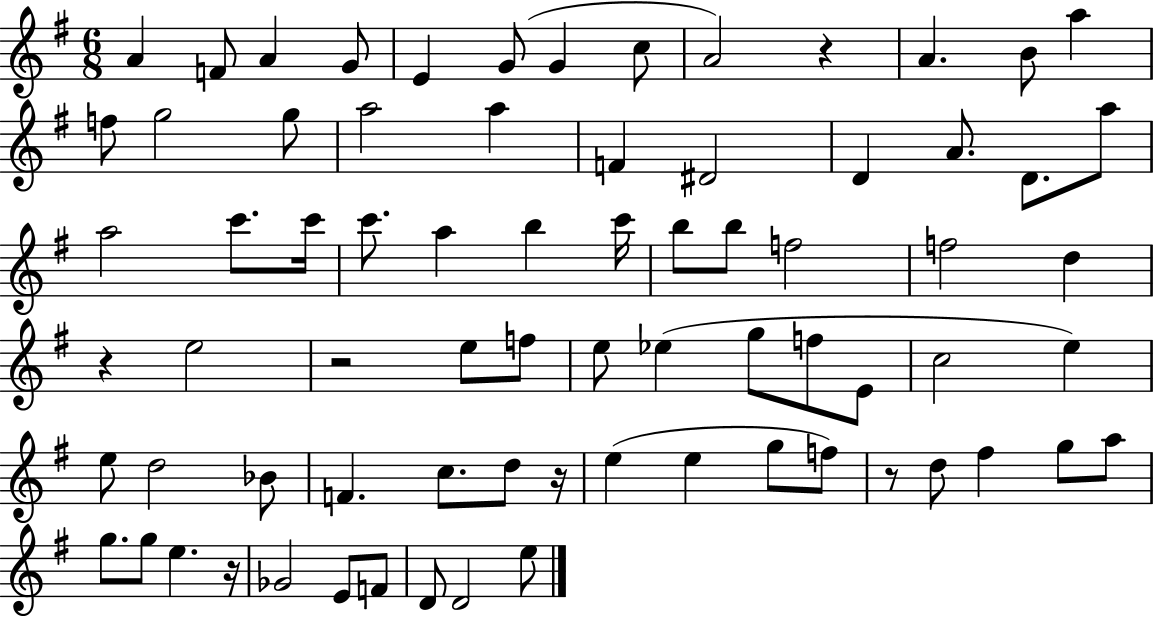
X:1
T:
M:6/8
L:1/8
K:G
A2 =F A2 G | E2 (G G2 c | A4) z2 | A3 B a2 |
=f g4 g | a4 a2 | =F2 ^D4 | D2 A3/2 D3/2 a |
a4 c'3/2 c'/2 | c'3/2 a2 b2 c'/2 | b b =f4 | =f4 d2 |
z2 e4 | z4 e =f | e (_e2 g =f =E | c4 e2) |
e d4 _B | =F3 c3/2 d z/2 | (e2 e2 g =f) | z d f2 g a |
g3/2 g e3 z/2 | _G4 E =F | D D4 e |]